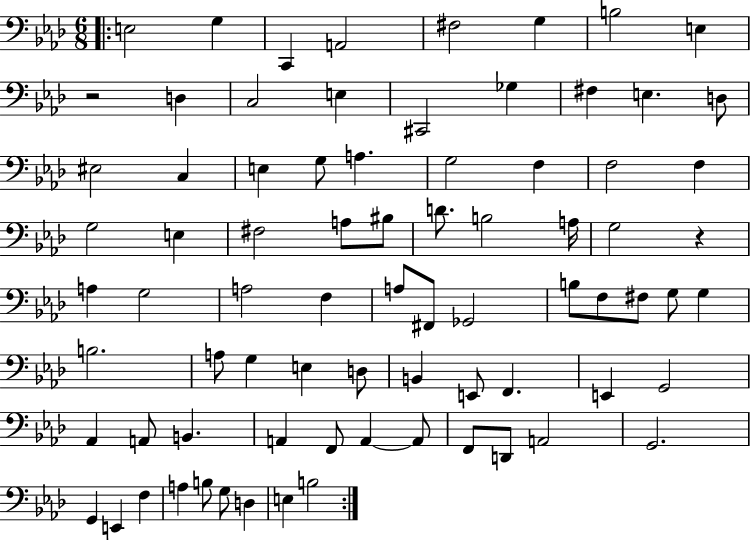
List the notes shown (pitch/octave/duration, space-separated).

E3/h G3/q C2/q A2/h F#3/h G3/q B3/h E3/q R/h D3/q C3/h E3/q C#2/h Gb3/q F#3/q E3/q. D3/e E#3/h C3/q E3/q G3/e A3/q. G3/h F3/q F3/h F3/q G3/h E3/q F#3/h A3/e B#3/e D4/e. B3/h A3/s G3/h R/q A3/q G3/h A3/h F3/q A3/e F#2/e Gb2/h B3/e F3/e F#3/e G3/e G3/q B3/h. A3/e G3/q E3/q D3/e B2/q E2/e F2/q. E2/q G2/h Ab2/q A2/e B2/q. A2/q F2/e A2/q A2/e F2/e D2/e A2/h G2/h. G2/q E2/q F3/q A3/q B3/e G3/e D3/q E3/q B3/h